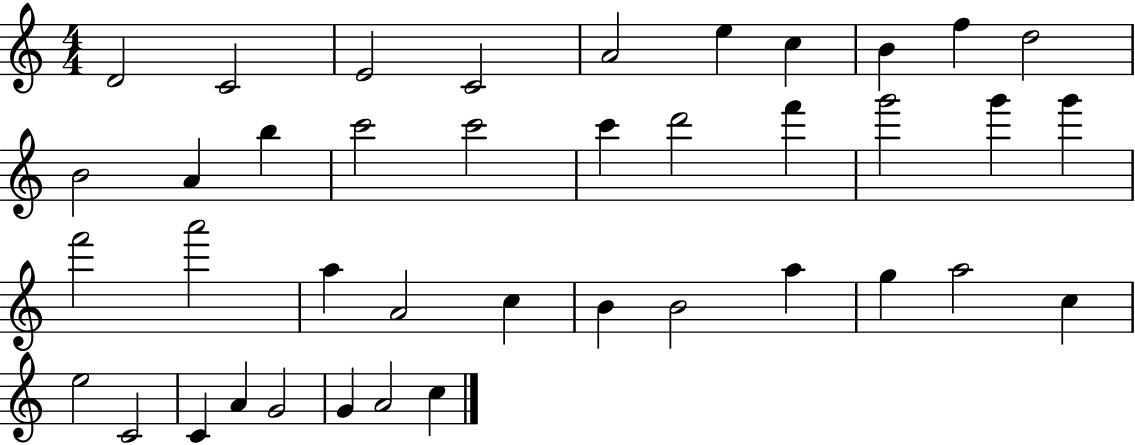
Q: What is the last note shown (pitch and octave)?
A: C5